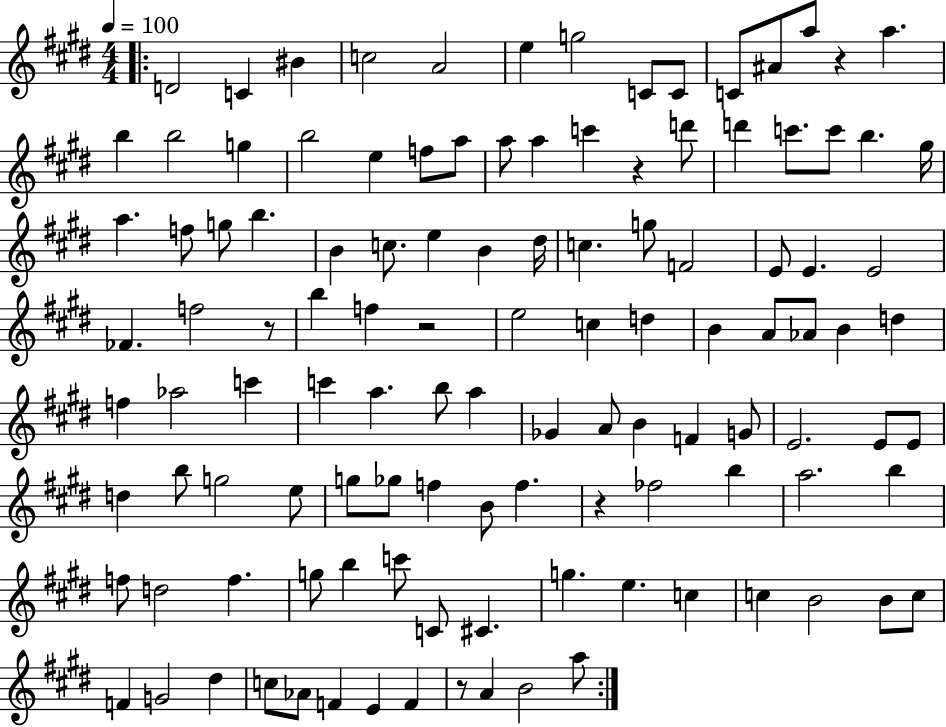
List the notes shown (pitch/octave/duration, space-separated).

D4/h C4/q B#4/q C5/h A4/h E5/q G5/h C4/e C4/e C4/e A#4/e A5/e R/q A5/q. B5/q B5/h G5/q B5/h E5/q F5/e A5/e A5/e A5/q C6/q R/q D6/e D6/q C6/e. C6/e B5/q. G#5/s A5/q. F5/e G5/e B5/q. B4/q C5/e. E5/q B4/q D#5/s C5/q. G5/e F4/h E4/e E4/q. E4/h Fb4/q. F5/h R/e B5/q F5/q R/h E5/h C5/q D5/q B4/q A4/e Ab4/e B4/q D5/q F5/q Ab5/h C6/q C6/q A5/q. B5/e A5/q Gb4/q A4/e B4/q F4/q G4/e E4/h. E4/e E4/e D5/q B5/e G5/h E5/e G5/e Gb5/e F5/q B4/e F5/q. R/q Fb5/h B5/q A5/h. B5/q F5/e D5/h F5/q. G5/e B5/q C6/e C4/e C#4/q. G5/q. E5/q. C5/q C5/q B4/h B4/e C5/e F4/q G4/h D#5/q C5/e Ab4/e F4/q E4/q F4/q R/e A4/q B4/h A5/e